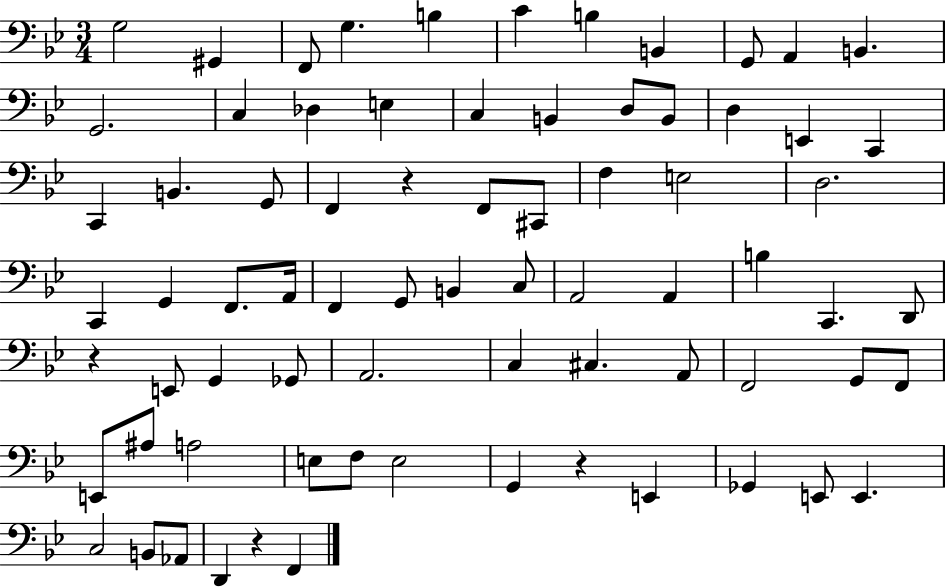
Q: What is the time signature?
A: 3/4